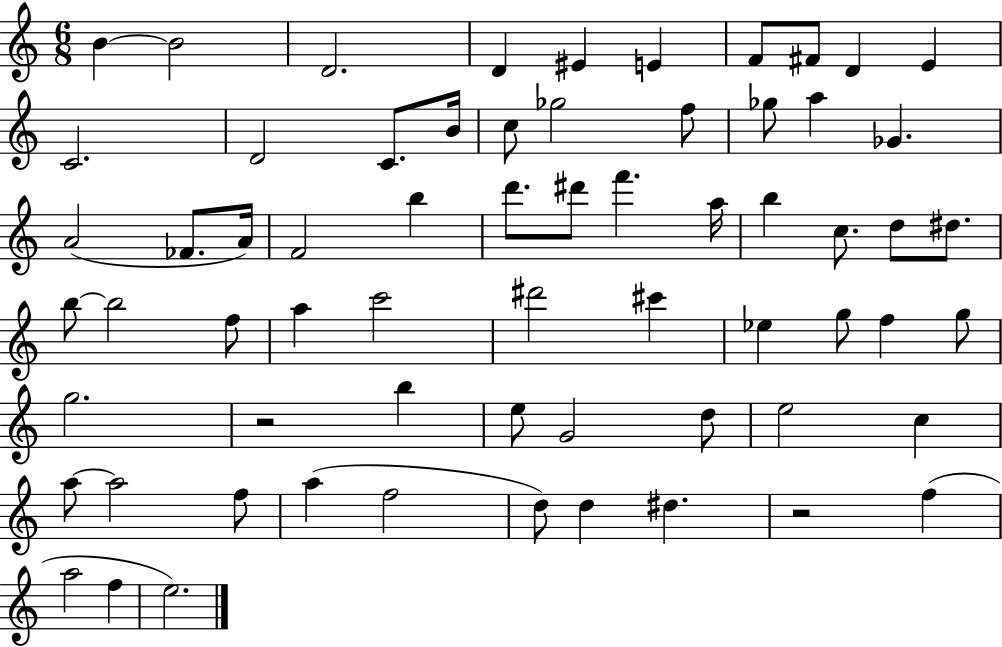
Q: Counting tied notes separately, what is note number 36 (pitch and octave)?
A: F5